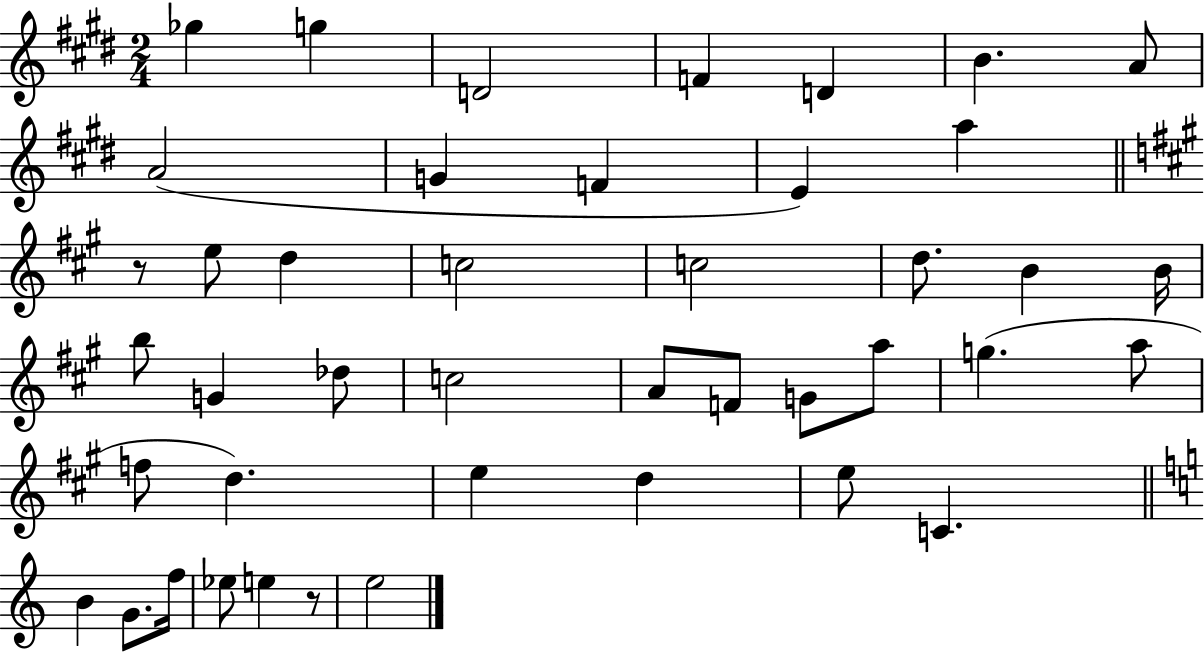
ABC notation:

X:1
T:
M:2/4
L:1/8
K:E
_g2 =g2 | =D4 | =F2 =D2 | B3 A |
(A4 | =G2 =F2 | E2) a2 ||
K:A
z e d2 | =c4 | =c4 | d3/2 B2 B/2 |
b =G2 _d | =c4 | A =F =G a | (=g3 a |
=f d3) | e2 d2 | e =C3 ||
K:C
B2 G3/2 f/2 | _e =e2 z | e4 |]